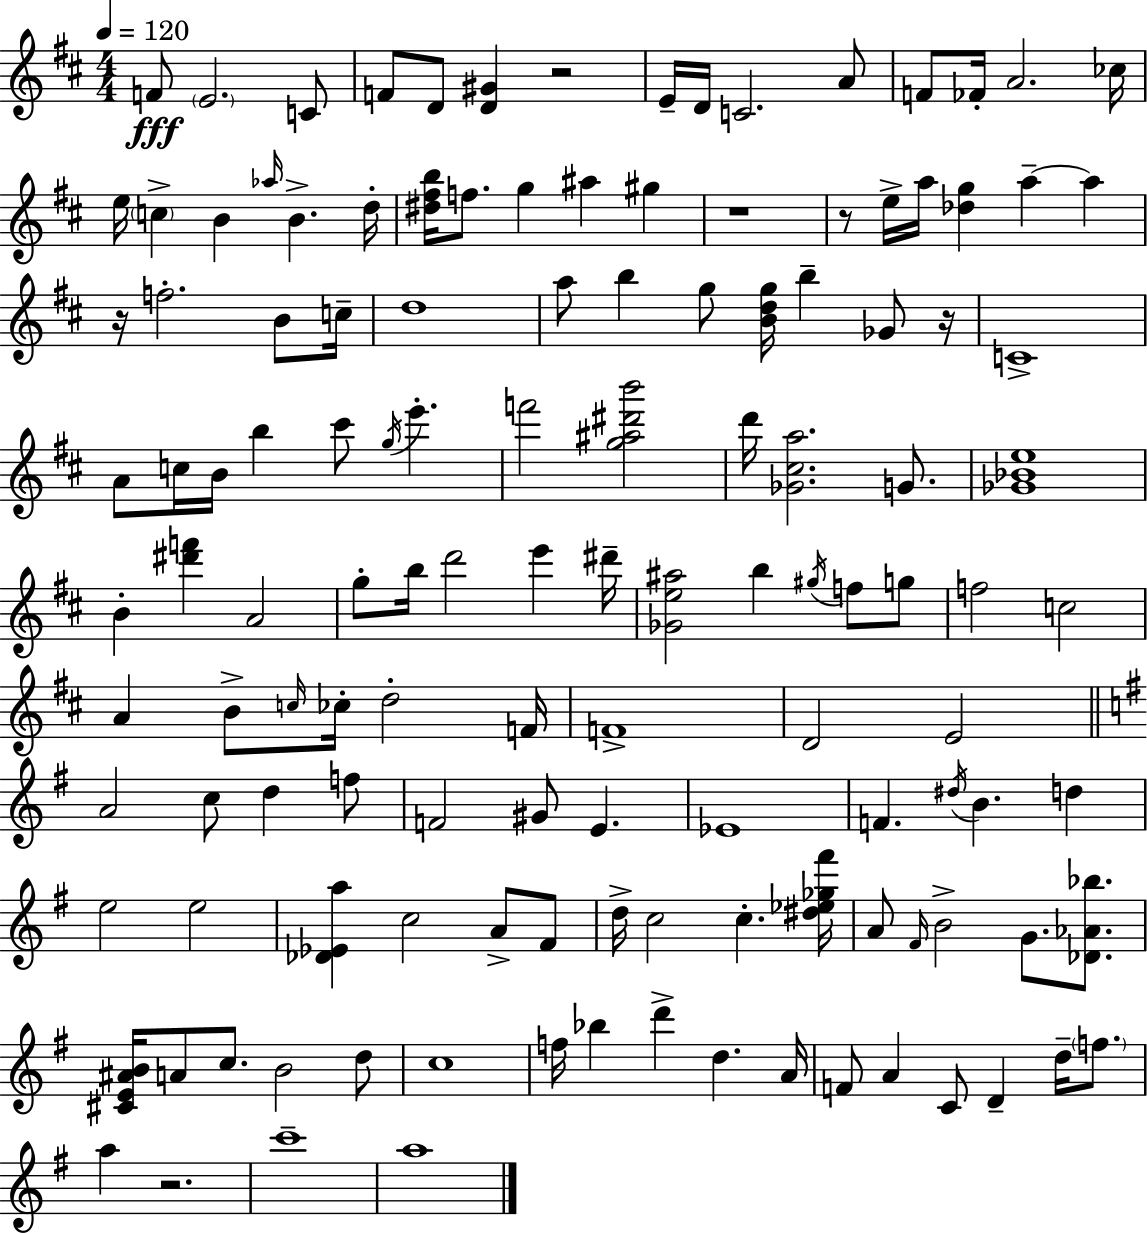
{
  \clef treble
  \numericTimeSignature
  \time 4/4
  \key d \major
  \tempo 4 = 120
  f'8\fff \parenthesize e'2. c'8 | f'8 d'8 <d' gis'>4 r2 | e'16-- d'16 c'2. a'8 | f'8 fes'16-. a'2. ces''16 | \break e''16 \parenthesize c''4-> b'4 \grace { aes''16 } b'4.-> d''16-. | <dis'' fis'' b''>16 f''8. g''4 ais''4 gis''4 | r1 | r8 e''16-> a''16 <des'' g''>4 a''4--~ a''4 | \break r16 f''2.-. b'8 c''16-- | d''1 | a''8 b''4 g''8 <b' d'' g''>16 b''4-- ges'8 r16 | c'1-> | \break a'8 c''16 b'16 b''4 cis'''8 \acciaccatura { g''16 } e'''4.-. | f'''2 <g'' ais'' dis''' b'''>2 | d'''16 <ges' cis'' a''>2. g'8. | <ges' bes' e''>1 | \break b'4-. <dis''' f'''>4 a'2 | g''8-. b''16 d'''2 e'''4 dis'''16-- | <ges' e'' ais''>2 b''4 \acciaccatura { gis''16 } f''8 g''8 | f''2 c''2 | \break a'4 b'8-> \grace { c''16 } ces''16-. d''2-. f'16 | f'1-> | d'2 e'2 | \bar "||" \break \key g \major a'2 c''8 d''4 f''8 | f'2 gis'8 e'4. | ees'1 | f'4. \acciaccatura { dis''16 } b'4. d''4 | \break e''2 e''2 | <des' ees' a''>4 c''2 a'8-> fis'8 | d''16-> c''2 c''4.-. <dis'' ees'' ges'' fis'''>16 | a'8 \grace { fis'16 } b'2-> g'8. <des' aes' bes''>8. | \break <cis' e' ais' b'>16 a'8 c''8. b'2 d''8 | c''1 | f''16 bes''4 d'''4-> d''4. a'16 | f'8 a'4 c'8 d'4-- d''16-- \parenthesize f''8. | \break a''4 r2. | c'''1-- | a''1 | \bar "|."
}